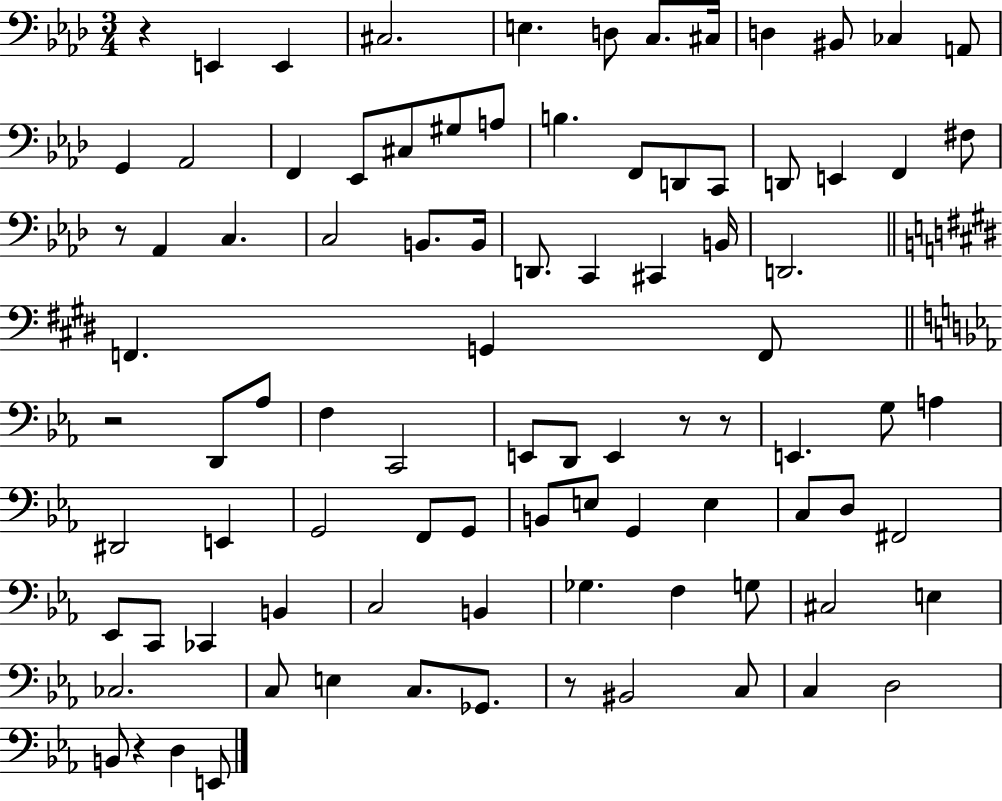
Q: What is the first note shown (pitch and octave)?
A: E2